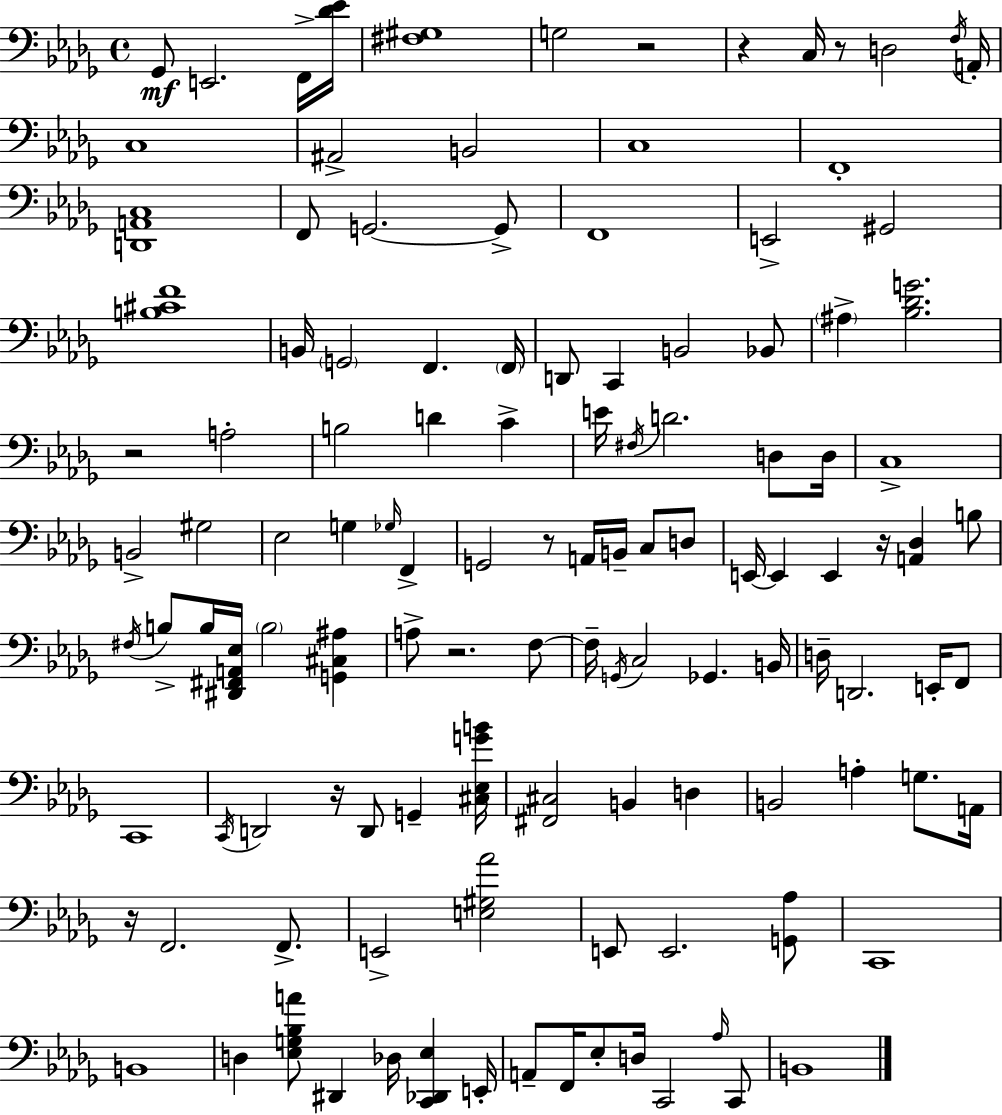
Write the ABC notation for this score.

X:1
T:
M:C
L:1/8
K:Bbm clef=bass
!mf!G,, =E,,6 !accent!F,,/2 [D_E]/2 | [^F,^G,]8 | =G,4 z4 | z2 C,/2 z =D,4 {/F,/2} .=A,,/2 |
C,8 | !accent!^A,,4 =B,,4 | C,8 | .F,,8 |
[=D,,=A,,C,]8 | F,, =G,,6- !accent!=G,, | F,,8 | !accent!=E,,4 ^G,,4 |
[=B,^CF]8 | =B,,/2 =G,,4 F,,3 F,,/2 | =D,, C,,2 =B,,4 _B,, | !accent!^A,2 [B,D=G]6 |
z4 .=A,4 | =B,4 =D2 !accent!C2 | =E/2 {/^F,/2} =D6 =D, =D,/2 | !accent!C,8 |
!accent!=B,,4 ^G,4 | E,4 =G,2 {_G,/2} !accent!F,,2 | =G,,4 z =A,,/2 !tenuto!=B,,/2 C, =D, | =E,,/2- =E,,2 =E,,2 z/2 [=A,,D,]2 =B, |
{/^F,/2} !accent!=B, =B,/2 [^D,,^F,,=A,,E,]/2 =B,4 [=G,,^C,^A,]2 | !accent!=A, z6 F,- | !tenuto!F,/2 {/=G,,/2} C,4 _G,,3 =B,,/2 | !tenuto!=D,/2 =D,,6 .=E,,/2 F,, |
C,,8 | {/C,,/2} =D,,4 z/2 =D,, !tenuto!=G,,2 [^C,E,=G=B]/2 | [^F,,^C,]4 =B,,2 =D,2 | =B,,4 .=A,2 =G,3/2 =A,,/2 |
z/2 F,,6 !accent!F,,3/2 | !accent!=E,,4 [=E,^G,A]4 | =E,, =E,,6 [=G,,A,] | C,,8 |
=B,,8 | =D,2 [E,=G,B,=A] ^D,,2 _D,/2 [C,,_D,,E,]2 .=E,,/2 | !tenuto!=A,, F,,/2 .E, =D,/2 C,,4 {_A,/2} C,, | =B,,8 |]